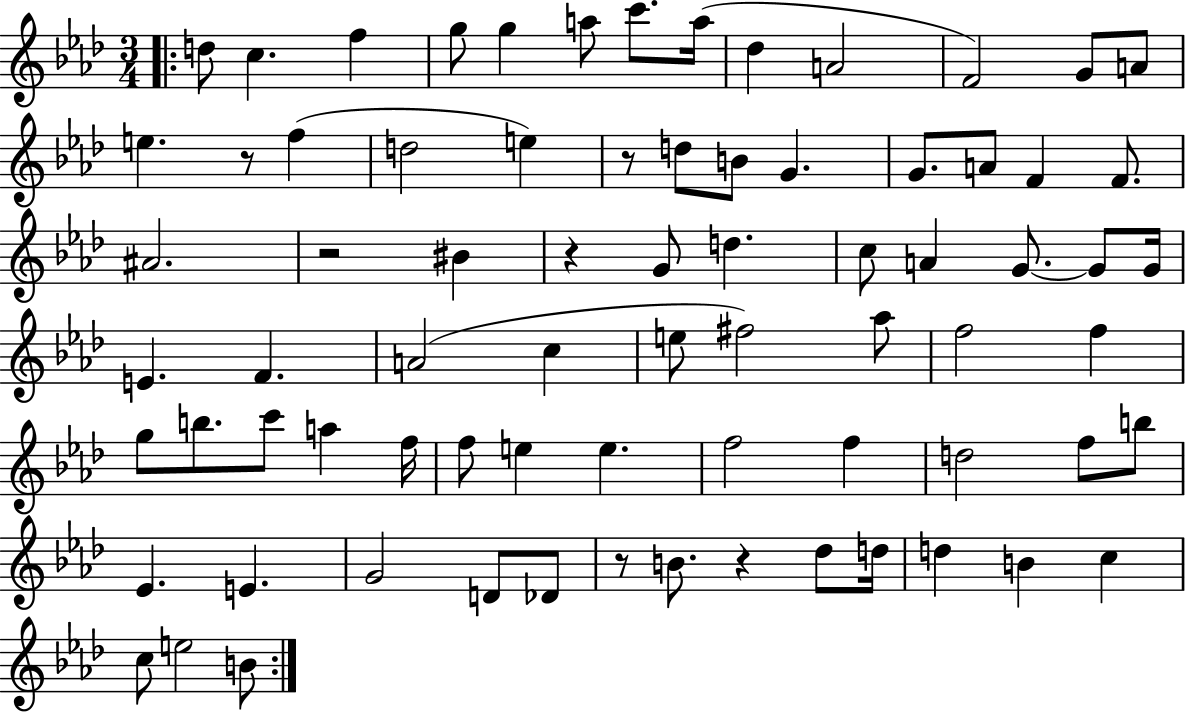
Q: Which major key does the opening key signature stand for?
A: Ab major